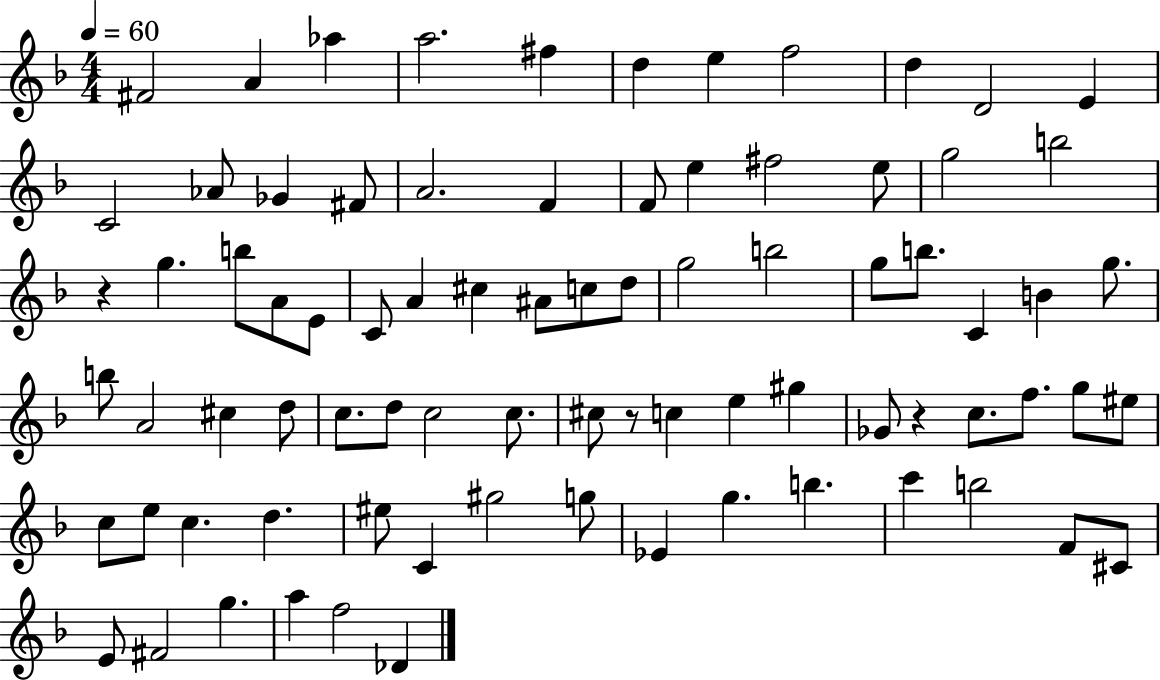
{
  \clef treble
  \numericTimeSignature
  \time 4/4
  \key f \major
  \tempo 4 = 60
  fis'2 a'4 aes''4 | a''2. fis''4 | d''4 e''4 f''2 | d''4 d'2 e'4 | \break c'2 aes'8 ges'4 fis'8 | a'2. f'4 | f'8 e''4 fis''2 e''8 | g''2 b''2 | \break r4 g''4. b''8 a'8 e'8 | c'8 a'4 cis''4 ais'8 c''8 d''8 | g''2 b''2 | g''8 b''8. c'4 b'4 g''8. | \break b''8 a'2 cis''4 d''8 | c''8. d''8 c''2 c''8. | cis''8 r8 c''4 e''4 gis''4 | ges'8 r4 c''8. f''8. g''8 eis''8 | \break c''8 e''8 c''4. d''4. | eis''8 c'4 gis''2 g''8 | ees'4 g''4. b''4. | c'''4 b''2 f'8 cis'8 | \break e'8 fis'2 g''4. | a''4 f''2 des'4 | \bar "|."
}